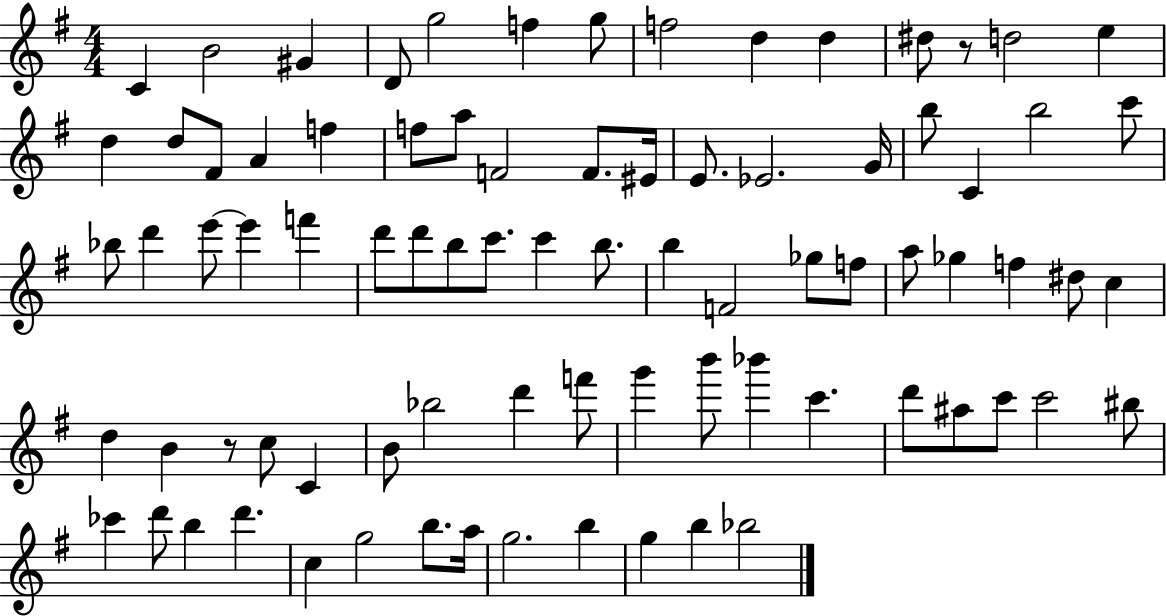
X:1
T:
M:4/4
L:1/8
K:G
C2 B4 ^G2 | D g4 =f2 g | =f4 d2 d2 | ^d z =d4 e2 |
d2 d F A2 =f2 | =f a =F4 =F3/2 ^E/2 | E3/2 _E6 G/2 | b C2 b4 c' |
_b d'2 e'- e'2 =f'2 | d' d' b c'3/2 c'2 b3/2 | b2 =F4 _g =f | a _g2 =f2 ^d c2 |
d2 B2 z c C2 | B _b4 d'2 =f' | g'2 b' _b'2 c'3 | d' ^a c' c'4 ^b |
_c'2 d' b2 d'3 | c2 g4 b3/2 a/2 | g6 b2 | g2 b2 _b4 |]